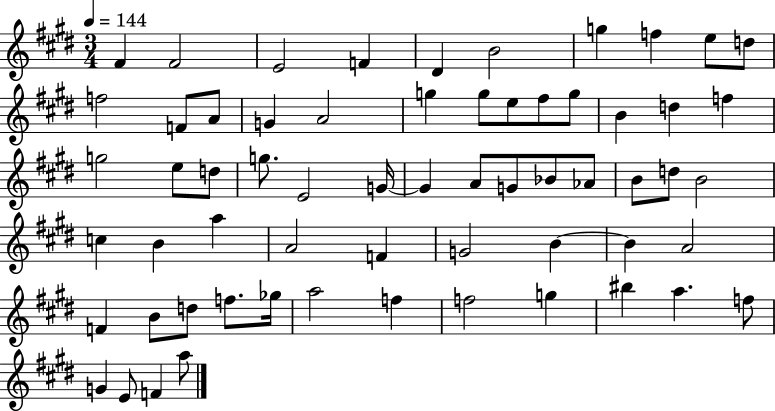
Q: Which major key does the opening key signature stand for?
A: E major